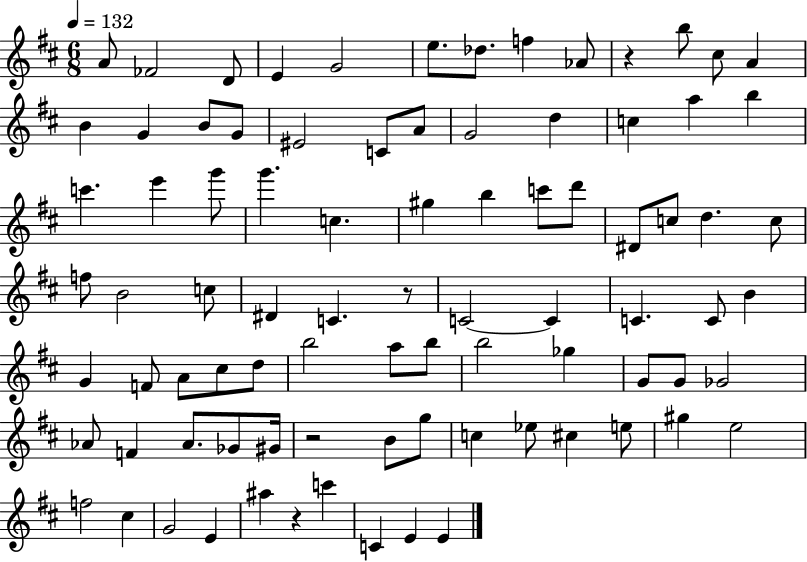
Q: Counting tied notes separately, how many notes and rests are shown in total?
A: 86